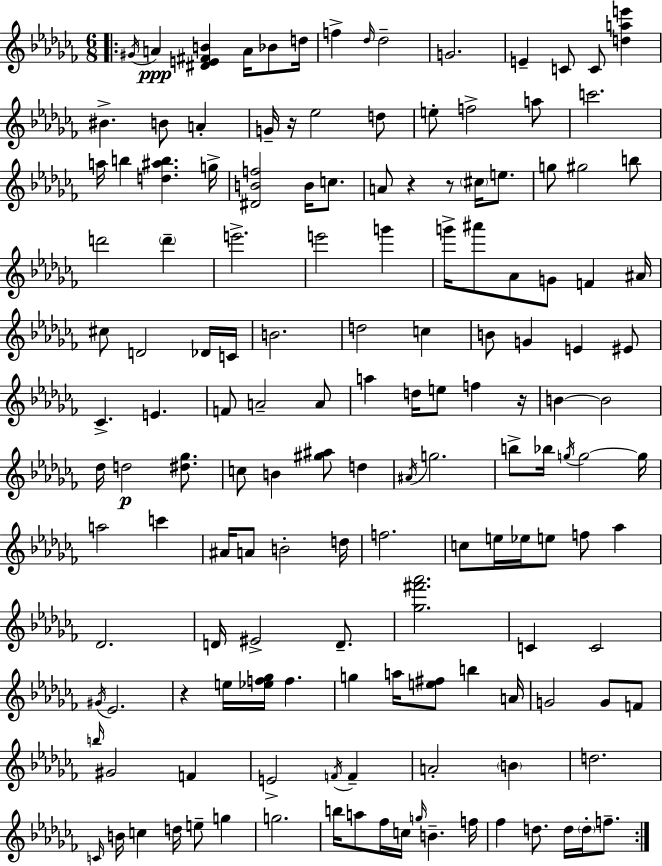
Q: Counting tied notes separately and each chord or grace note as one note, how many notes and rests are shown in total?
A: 150